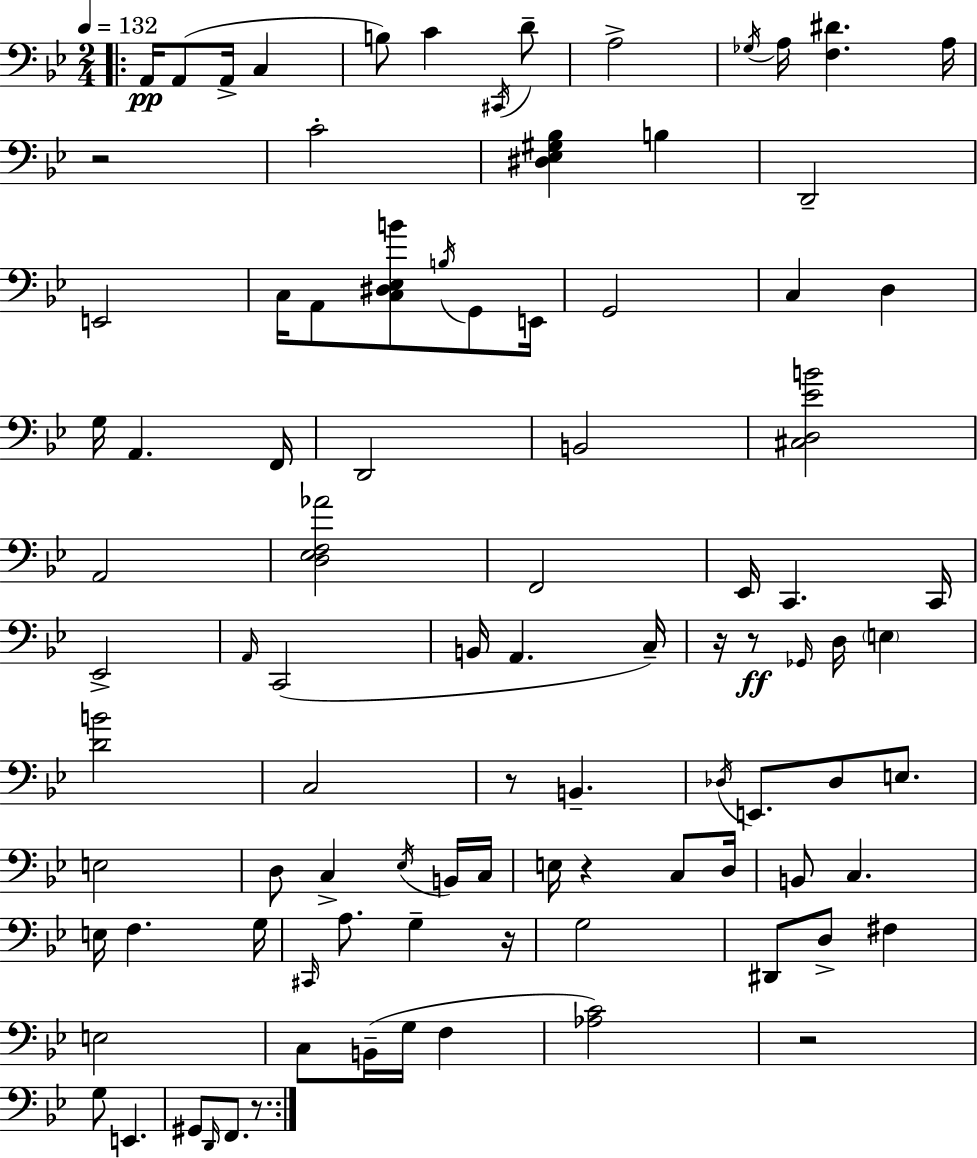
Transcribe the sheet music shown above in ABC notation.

X:1
T:
M:2/4
L:1/8
Q:1/4=132
K:Gm clef=bass
|: !pp!A,,/2 (A,, !accent!A,,/2 C,2 | =B,) C2 {/^C,,/2} !tenuto!D | !accent!A,4 | {/_G,/2} A,/2 [F,^D]3 A,/2 |
z4 | .C4 | [^D,E,^G,B,]2 =B,2 | !tenuto!D,,4 |
=E,,4 | C,/2 A,, [C,^D,E,=B] {/=B,/2} G,, =E,,/2 | G,,4 | C,2 D,2 |
G,/2 A,,3 F,,/2 | D,,4 | =B,,4 | [^C,D,E=B]4 |
A,,4 | [D,E,F,_A]4 | F,,4 | E,,/2 C,,3 C,,/2 |
!accent!E,,4 | {A,,/2} (C,,4 | =B,,/2 A,,3 !tenuto!C,/2) | z/2 !ff!z {_G,,/2} D,/2 =E,2 |
[D=B]4 | C,4 | z !tenuto!=B,,3 | {/_D,/2} =E,,3/2 _D, =E,3/2 |
=E,4 | D, !accent!C,2 {/E,/2} =B,,/2 C,/2 | =E,/2 z2 C, D,/2 | =B,, C,3 |
=E,/2 F,3 G,/2 | {^C,,/2} A,3/2 !tenuto!G,2 z/2 | G,4 | ^D,, !accent!=D, ^F,2 |
=E,4 | C, (!tenuto!=B,,/2 G,/2 F,2 | [_A,C]4) | z4 |
G, =E,,3 | ^G,, {D,,/2} F,,3/2 z3/2 :|